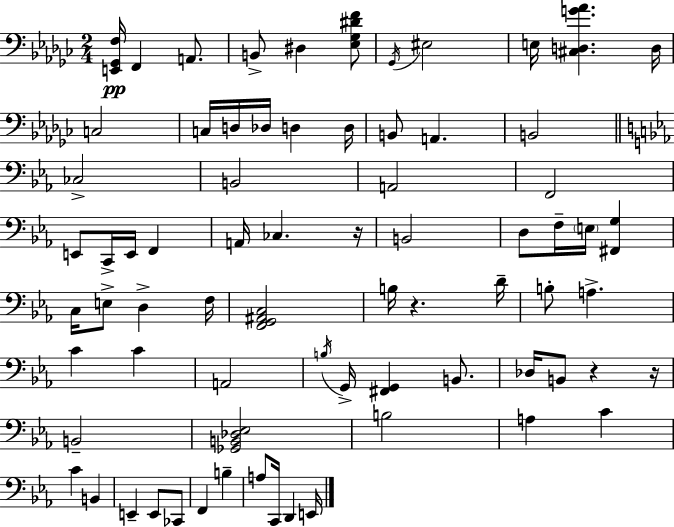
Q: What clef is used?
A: bass